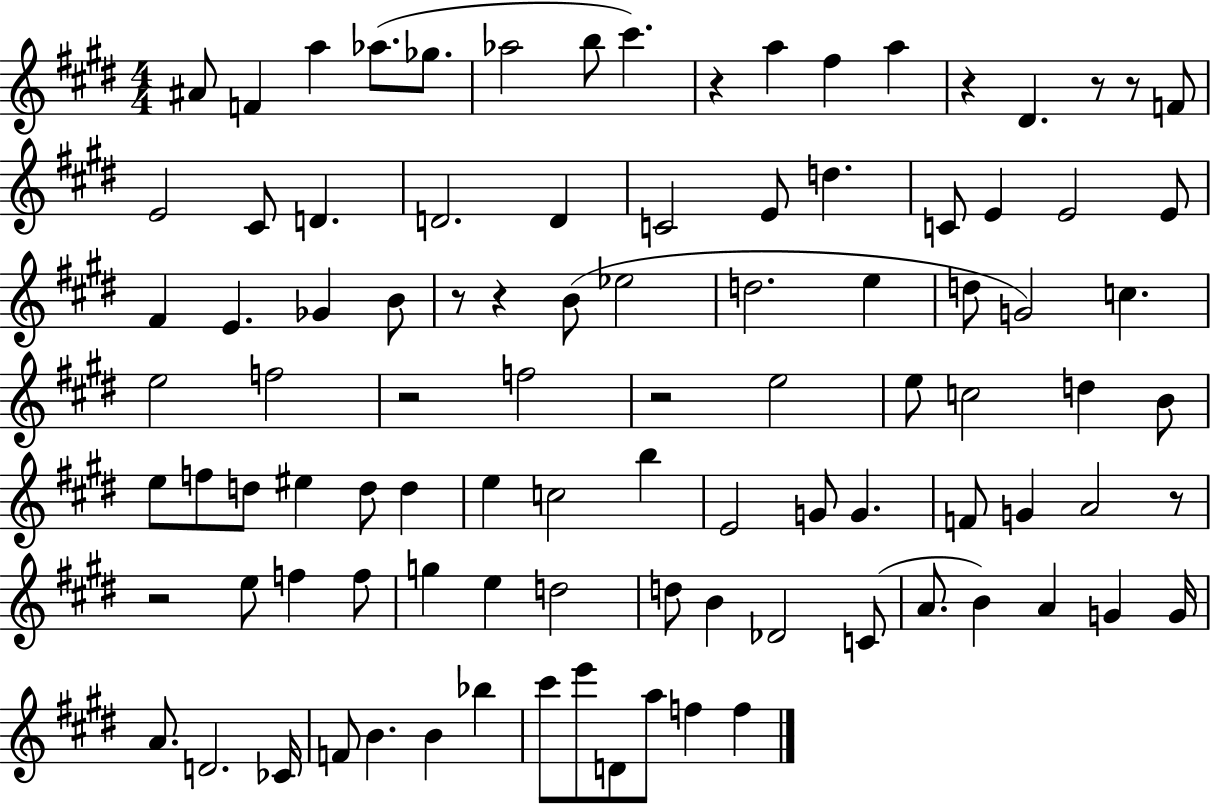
{
  \clef treble
  \numericTimeSignature
  \time 4/4
  \key e \major
  ais'8 f'4 a''4 aes''8.( ges''8. | aes''2 b''8 cis'''4.) | r4 a''4 fis''4 a''4 | r4 dis'4. r8 r8 f'8 | \break e'2 cis'8 d'4. | d'2. d'4 | c'2 e'8 d''4. | c'8 e'4 e'2 e'8 | \break fis'4 e'4. ges'4 b'8 | r8 r4 b'8( ees''2 | d''2. e''4 | d''8 g'2) c''4. | \break e''2 f''2 | r2 f''2 | r2 e''2 | e''8 c''2 d''4 b'8 | \break e''8 f''8 d''8 eis''4 d''8 d''4 | e''4 c''2 b''4 | e'2 g'8 g'4. | f'8 g'4 a'2 r8 | \break r2 e''8 f''4 f''8 | g''4 e''4 d''2 | d''8 b'4 des'2 c'8( | a'8. b'4) a'4 g'4 g'16 | \break a'8. d'2. ces'16 | f'8 b'4. b'4 bes''4 | cis'''8 e'''8 d'8 a''8 f''4 f''4 | \bar "|."
}